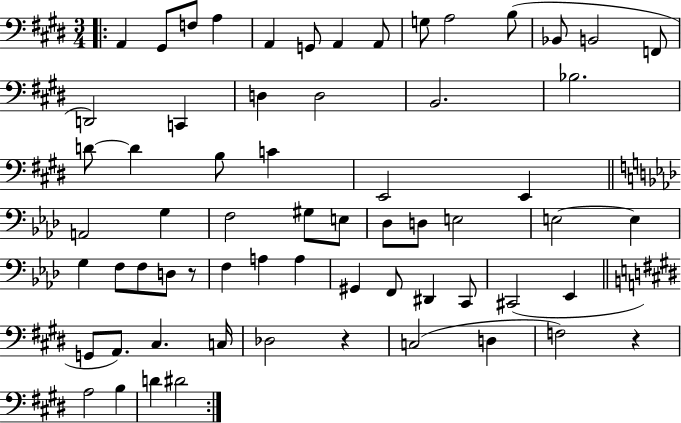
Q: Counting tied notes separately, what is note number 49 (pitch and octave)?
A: Eb2